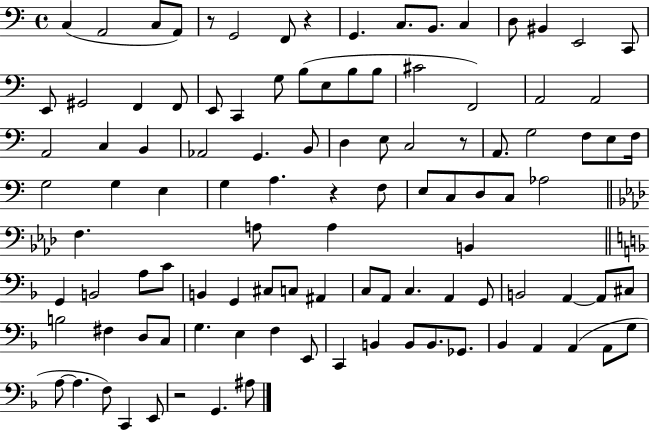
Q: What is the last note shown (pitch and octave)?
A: A#3